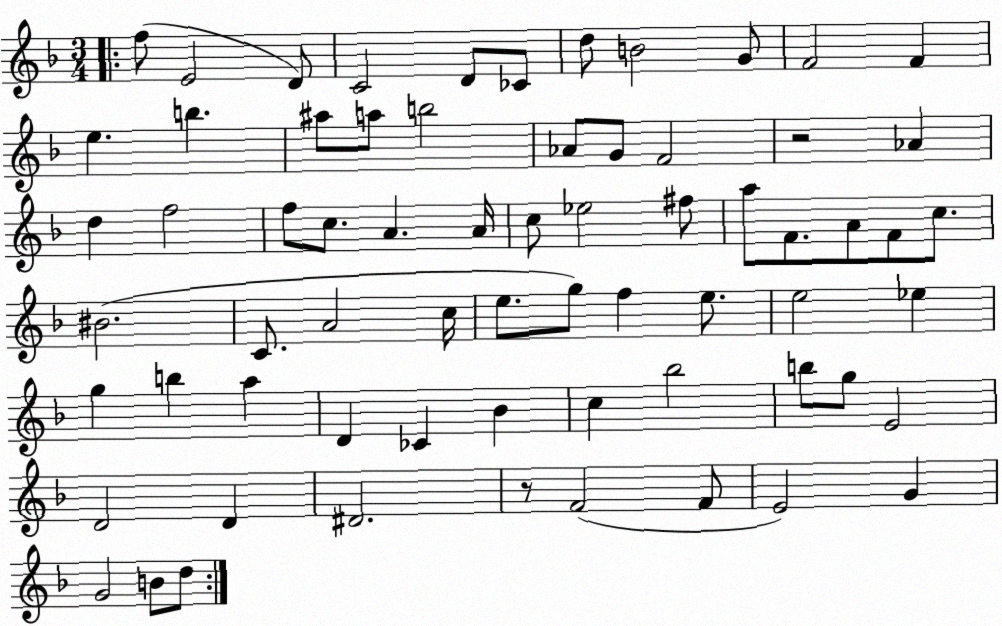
X:1
T:
M:3/4
L:1/8
K:F
|: (f E4 D) | C4 D _C | d =B4 G | F4 F2 |
e3 =b3 | ^a =a =b4 | _A G F4 | z4 _A2 |
d2 f4 | f c3/2 A3 A/2 | c _e4 ^f | a F3/2 A F c3/2 |
(^B6 | C3/2 A4 c/2 | e3/2 g) f2 e3/2 | e4 _e2 |
g2 =b2 a2 | D2 _C2 B2 | c2 b4 | =b g E4 |
D4 D2 | ^D6 | z (F4 F | E4) G2 |
G4 =B d :|